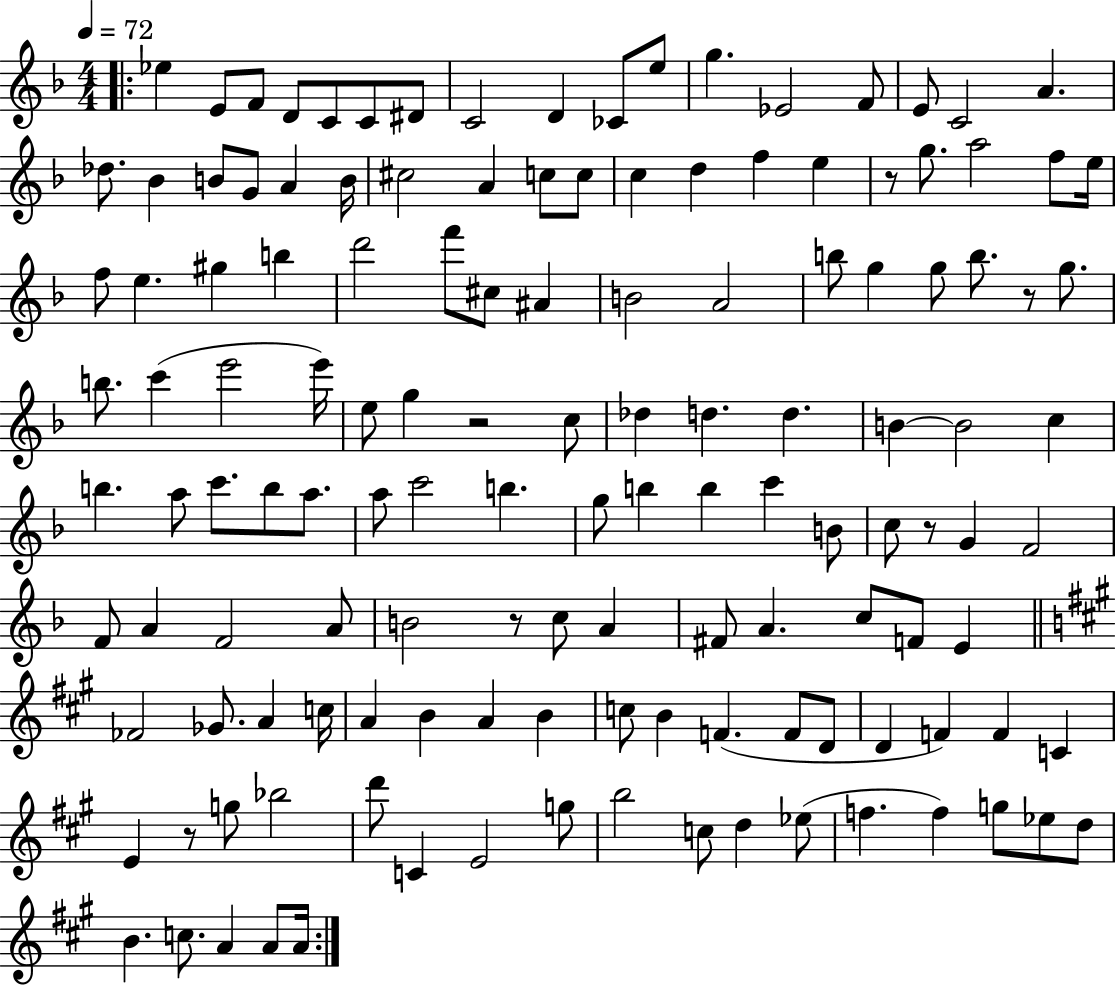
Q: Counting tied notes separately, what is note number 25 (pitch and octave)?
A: A4